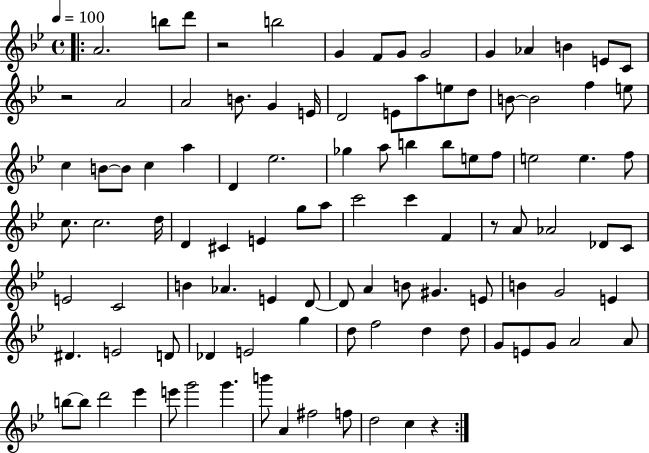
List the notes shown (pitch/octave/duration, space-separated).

A4/h. B5/e D6/e R/h B5/h G4/q F4/e G4/e G4/h G4/q Ab4/q B4/q E4/e C4/e R/h A4/h A4/h B4/e. G4/q E4/s D4/h E4/e A5/e E5/e D5/e B4/e B4/h F5/q E5/e C5/q B4/e B4/e C5/q A5/q D4/q Eb5/h. Gb5/q A5/e B5/q B5/e E5/e F5/e E5/h E5/q. F5/e C5/e. C5/h. D5/s D4/q C#4/q E4/q G5/e A5/e C6/h C6/q F4/q R/e A4/e Ab4/h Db4/e C4/e E4/h C4/h B4/q Ab4/q. E4/q D4/e D4/e A4/q B4/e G#4/q. E4/e B4/q G4/h E4/q D#4/q. E4/h D4/e Db4/q E4/h G5/q D5/e F5/h D5/q D5/e G4/e E4/e G4/e A4/h A4/e B5/e B5/e D6/h Eb6/q E6/e G6/h G6/q. B6/e A4/q F#5/h F5/e D5/h C5/q R/q